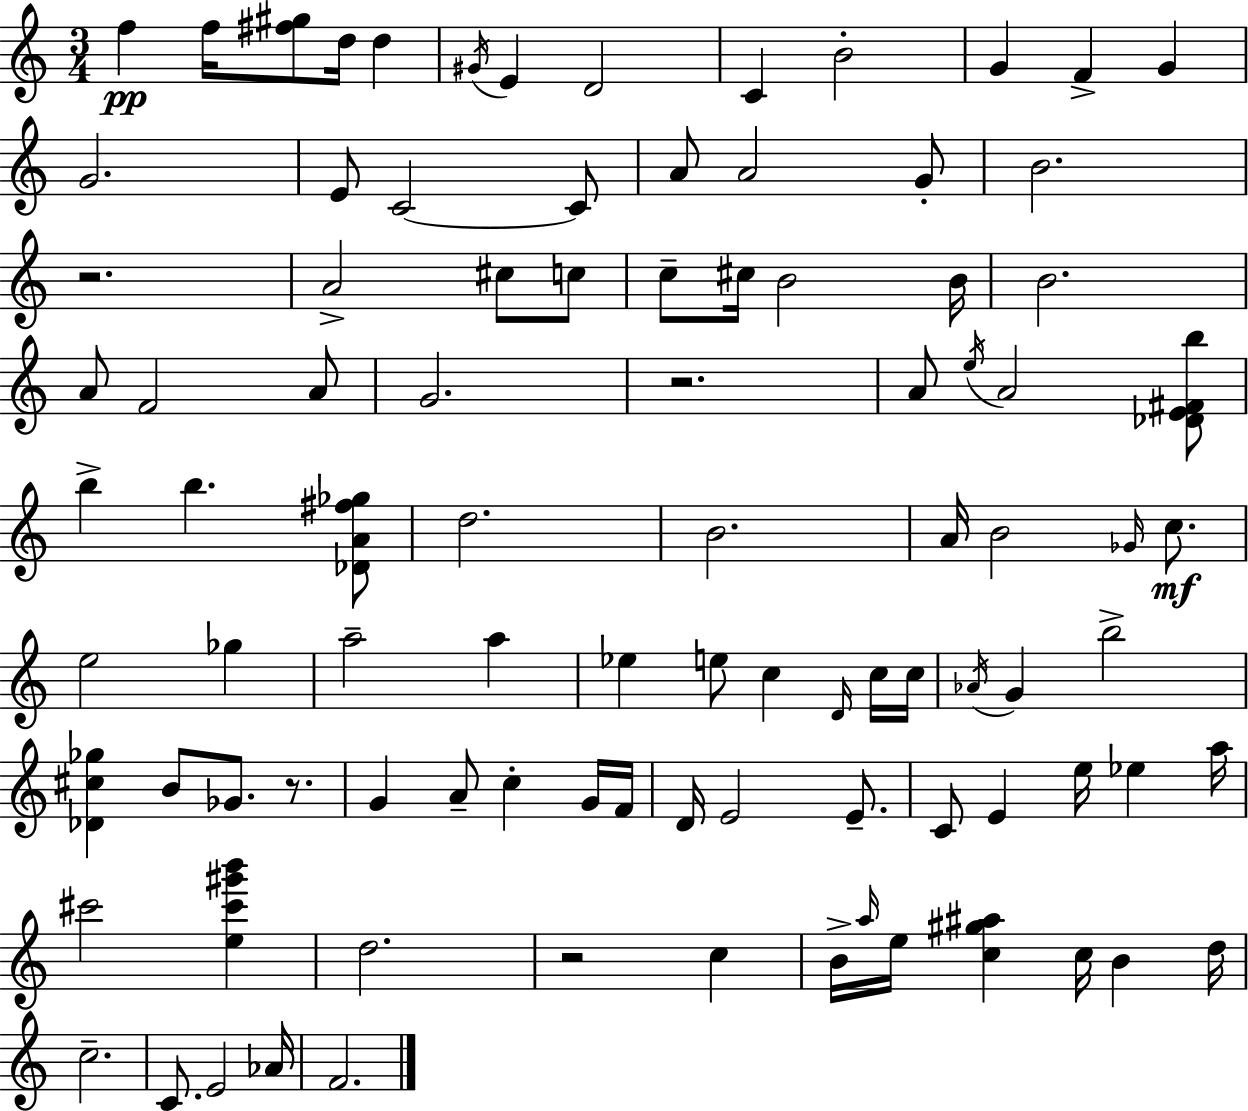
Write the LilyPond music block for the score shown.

{
  \clef treble
  \numericTimeSignature
  \time 3/4
  \key a \minor
  f''4\pp f''16 <fis'' gis''>8 d''16 d''4 | \acciaccatura { gis'16 } e'4 d'2 | c'4 b'2-. | g'4 f'4-> g'4 | \break g'2. | e'8 c'2~ c'8 | a'8 a'2 g'8-. | b'2. | \break r2. | a'2-> cis''8 c''8 | c''8-- cis''16 b'2 b'16 | b'2. | \break a'8 f'2 a'8 | g'2. | r2. | a'8 \acciaccatura { e''16 } a'2 <des' e' fis' b''>8 | \break b''4-> b''4. <des' a' fis'' ges''>8 | d''2. | b'2. | a'16 b'2 \grace { ges'16 } c''8.\mf | \break e''2 ges''4 | a''2-- a''4 | ees''4 e''8 c''4 \grace { d'16 } c''16 c''16 | \acciaccatura { aes'16 } g'4 b''2-> | \break <des' cis'' ges''>4 b'8 ges'8. r8. | g'4 a'8-- c''4-. g'16 f'16 | d'16 e'2 e'8.-- | c'8 e'4 e''16 ees''4 a''16 | \break cis'''2 <e'' cis''' gis''' b'''>4 | d''2. | r2 c''4 | b'16-> \grace { a''16 } e''16 <c'' gis'' ais''>4 c''16 b'4 d''16 | \break c''2.-- | c'8. e'2 aes'16 | f'2. | \bar "|."
}